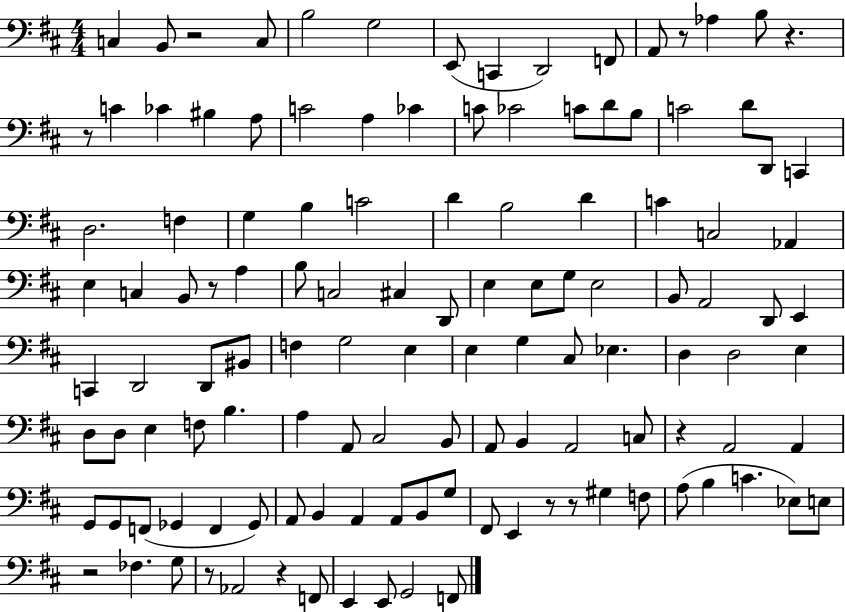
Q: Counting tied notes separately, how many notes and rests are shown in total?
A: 124